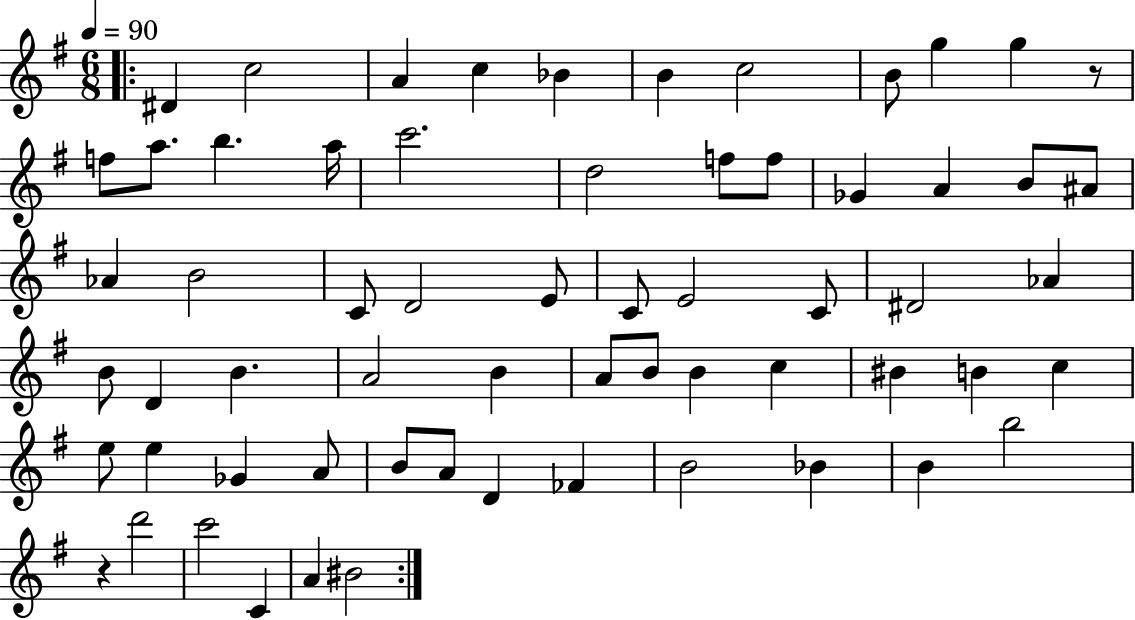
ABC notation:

X:1
T:
M:6/8
L:1/8
Q:1/4=90
K:G
|: ^D2 c4 | A2 c2 _B2 | B2 c4 | B g2 g2 z |
=f a3/2 b3 a/2 | c'6 | d4 =f =f | _G2 A2 B ^A |
_A2 B4 | C D4 E | C E4 C | ^D4 _A2 |
B D2 B3 | A4 B2 | A B B2 c2 | ^B2 =B2 c2 |
e e2 _G2 A | B A D2 _F2 | B4 _B2 | B2 b4 |
z2 d'4 | c'4 C2 | A2 ^B4 :|